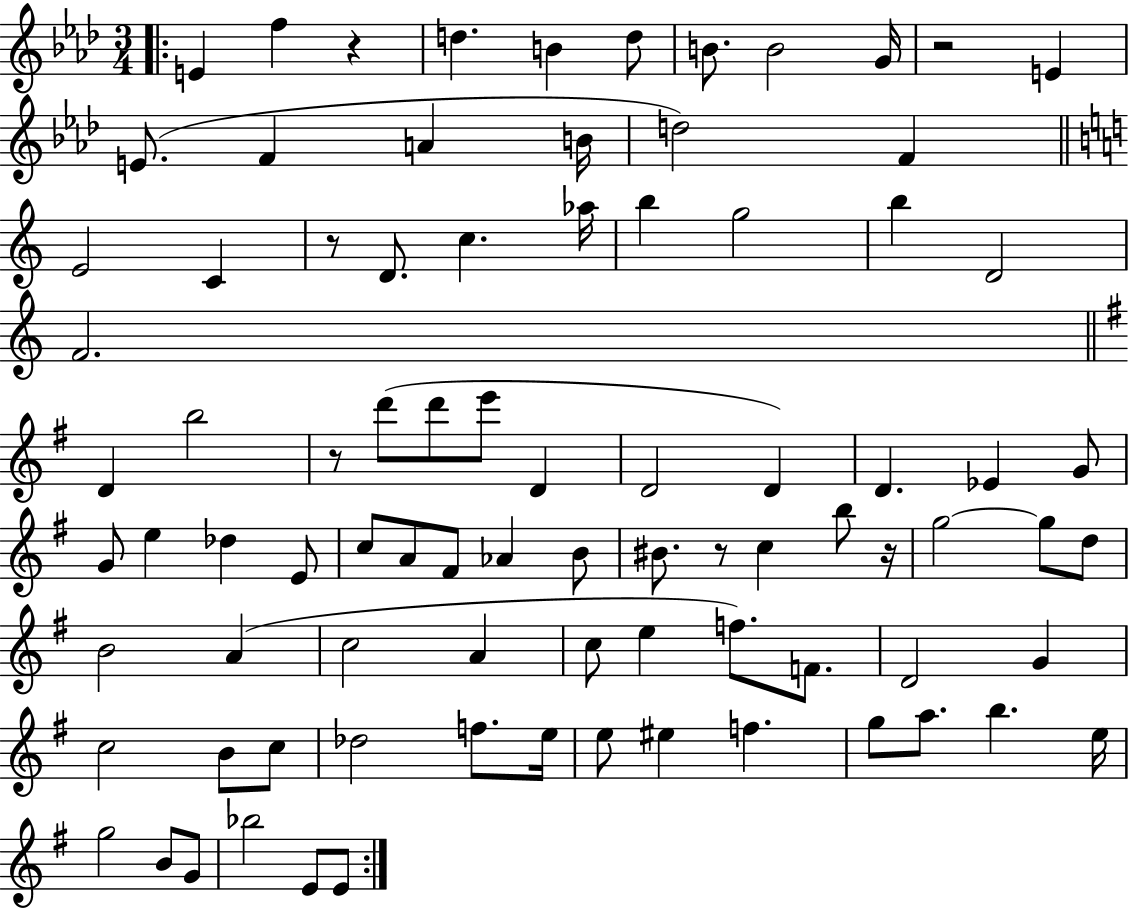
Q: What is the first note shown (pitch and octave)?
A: E4